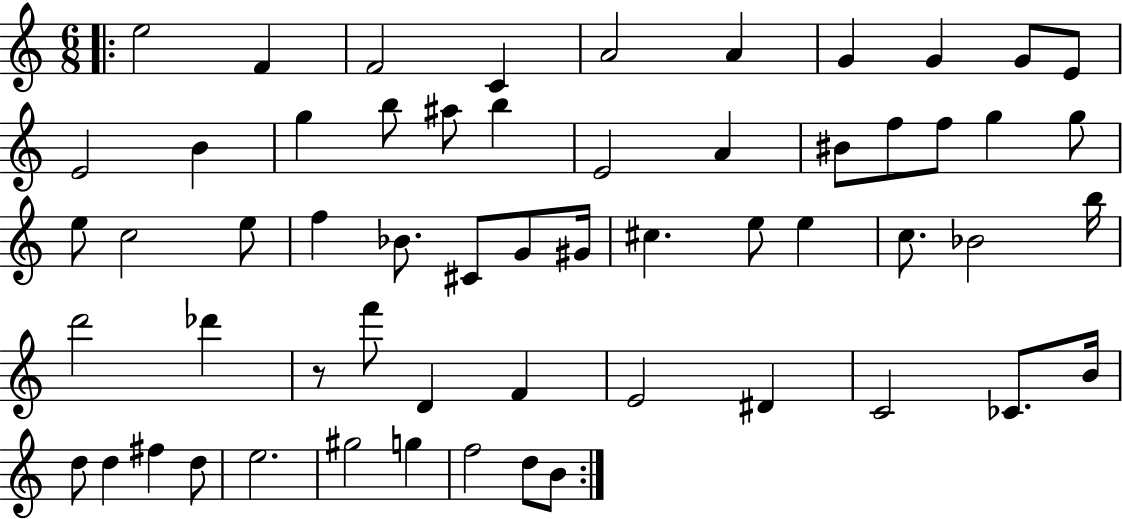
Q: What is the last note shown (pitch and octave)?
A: B4